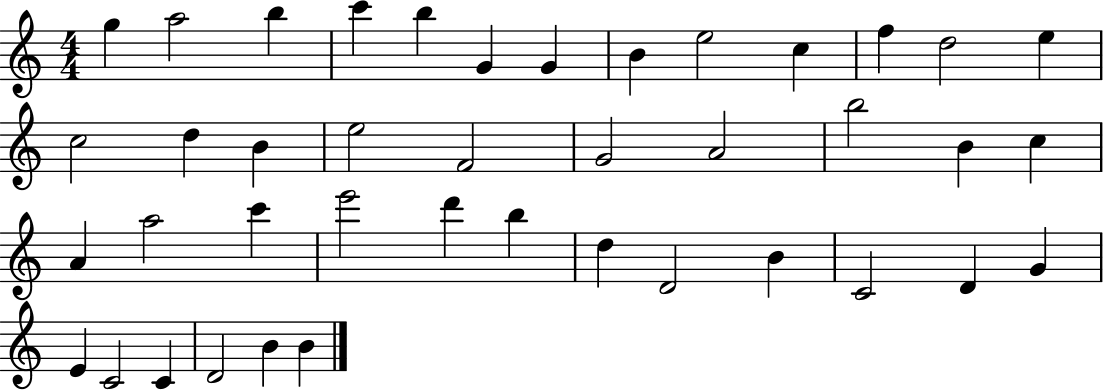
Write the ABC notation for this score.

X:1
T:
M:4/4
L:1/8
K:C
g2 a4 b2 | c'2 b2 G2 G2 | B2 e4 c2 | f2 d4 e2 |
c4 d2 B2 | e4 F4 | G4 A4 | b4 B2 c2 |
A2 a4 c'2 | e'4 d'2 b2 | d2 D4 B2 | C4 D2 G2 |
E2 C4 C2 | D4 B2 B2 |]